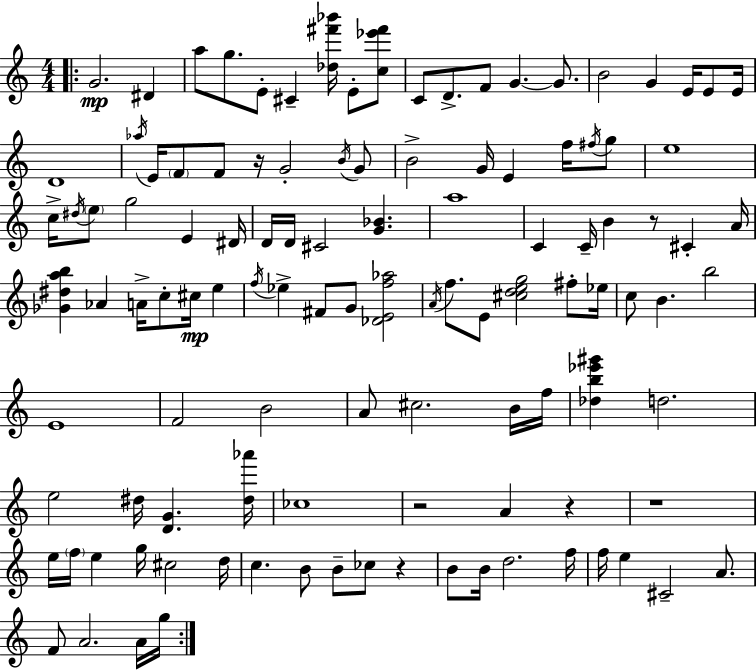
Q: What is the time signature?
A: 4/4